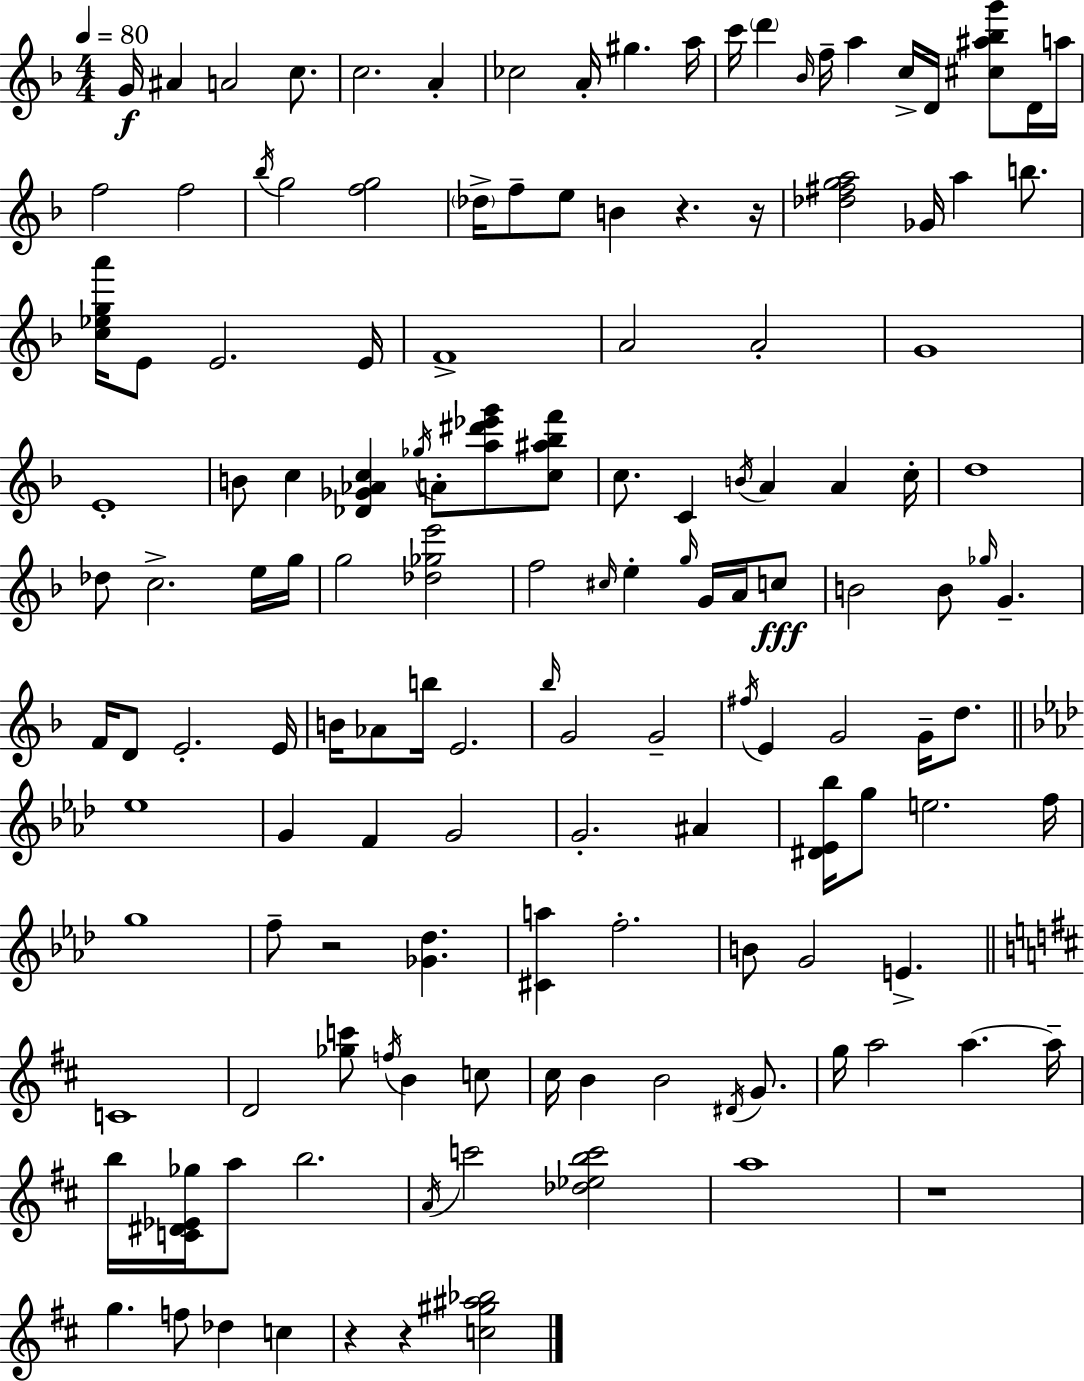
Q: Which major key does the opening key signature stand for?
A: F major